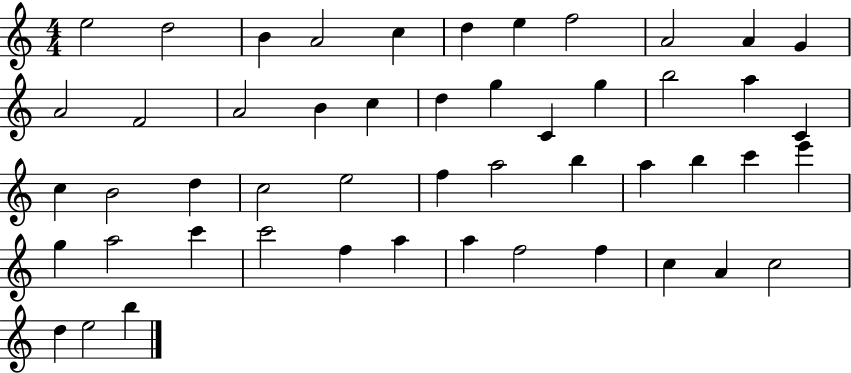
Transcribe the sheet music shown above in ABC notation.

X:1
T:
M:4/4
L:1/8
K:C
e4 d4 | B2 A4 c2 | d2 e2 f4 | A4 A2 G2 |
A4 F4 | A4 B2 c2 | d2 g2 C2 g2 | b4 a2 C2 |
c2 B4 d2 | c4 e4 | f2 a4 b2 | a2 b2 c'2 e'2 |
g2 a4 c'2 | c'4 f2 a2 | a2 f4 f2 | c2 A2 c4 |
d2 e4 b2 |]